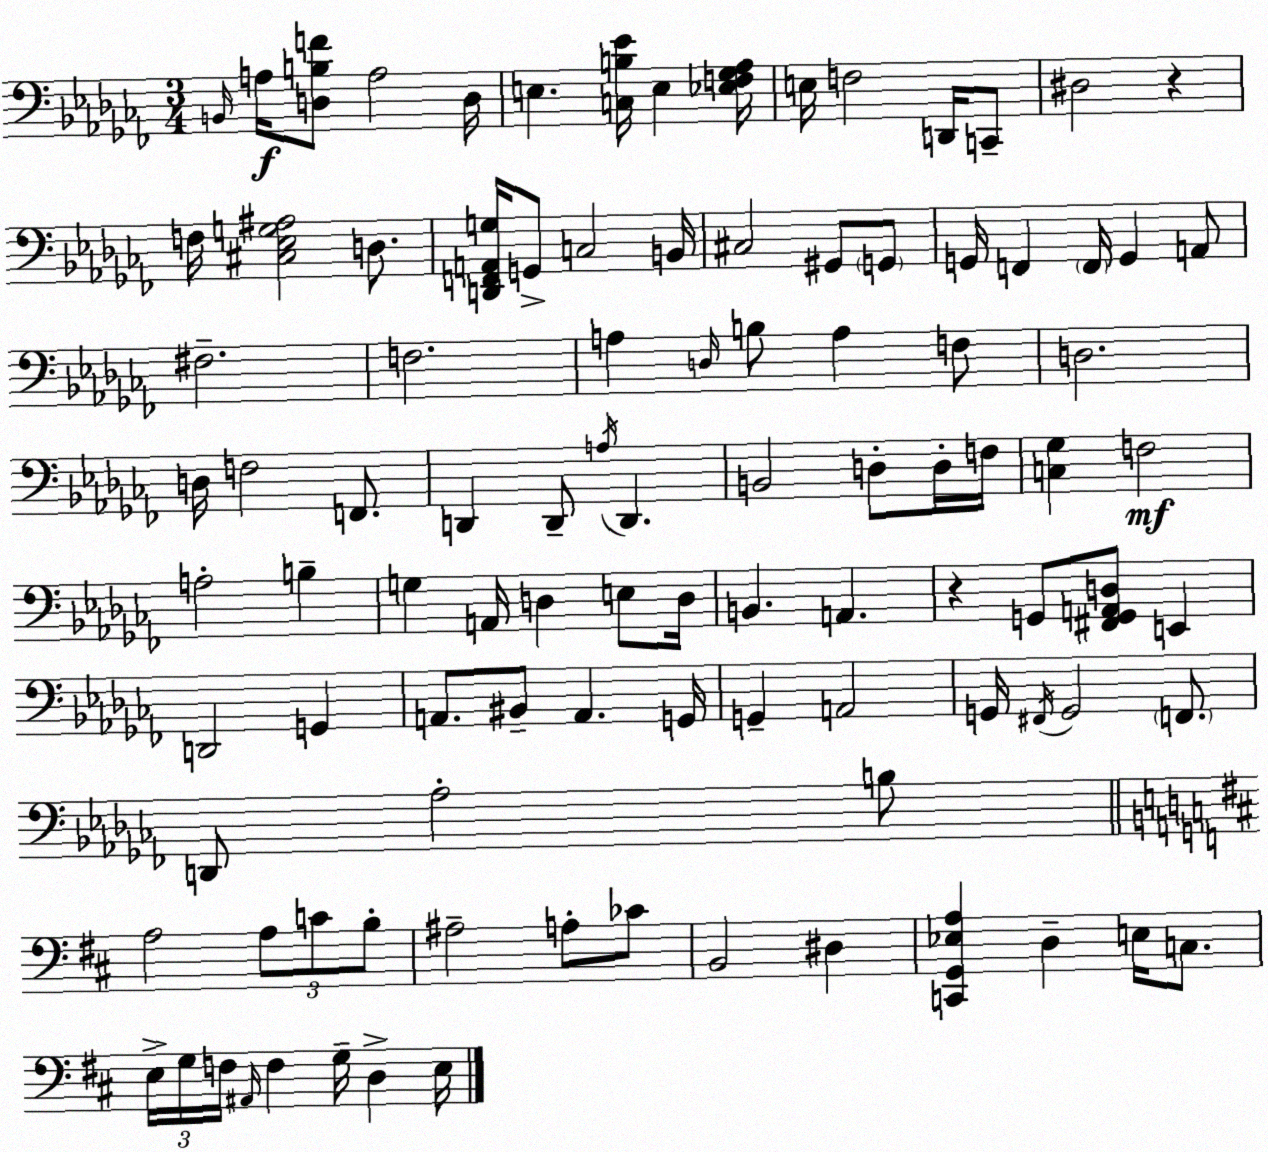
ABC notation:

X:1
T:
M:3/4
L:1/8
K:Abm clef=bass
{=B,,/2} !f!=A,/2 [=D,=B,=F] =A,4 =D,/2 | =E,3 [=C,=B,_E]/2 =E,2 [_E,=F,G,A,]/2 | =E,/2 =F,4 =D,,/2 !tenuto!=C,, | ^D,4 z2 |
=F,/2 [^C,E,=G,^A,]4 =D,3/2 | [=D,,=F,,=A,,=G,]/2 !accent!=G,, =C,4 =B,,/2 | ^C,4 ^G,, =G,, | =G,,/2 =F,,2 =F,,/2 =G,,2 =A,, |
!tenuto!^F,6 | =F,6 | =A,2 {=D,/2} =B, =A,2 =F, | =D,6 |
=D,/2 =F,4 =F,,3/2 | =D,,2 !tenuto!=D,, {/=A,/2} =D,,3 | =B,,4 .=D, .=D,/2 =F,/2 | [=C,G,]2 !mf!=F,4 |
.=A,4 !tenuto!=B,2 | =G,2 =A,,/2 =D,2 =E, =D,/2 | =B,,3 =A,,3 | z2 =G,, [^F,,=G,,=A,,=D,] =E,,2 |
=D,,4 =G,,2 | =A,,3/2 !tenuto!^B,, =A,,3 =G,,/2 | !tenuto!=G,,2 =A,,4 | =G,,/2 {/^F,,/2} =G,,4 =F,,3/2 |
=D,, .A,4 =B, ||
K:Bm clef=bass
A,4 (3A, =C .B, | !tenuto!^A,4 .=A, _C | B,,4 ^D,2 | [=C,,G,,_E,A,]2 !tenuto!D,2 =E,/2 =C,3/2 |
(3!accent!E,/2 G,/2 =F,/2 {^A,,/2} =F,2 !tenuto!G,/2 !accent!D,2 E,/2 |]